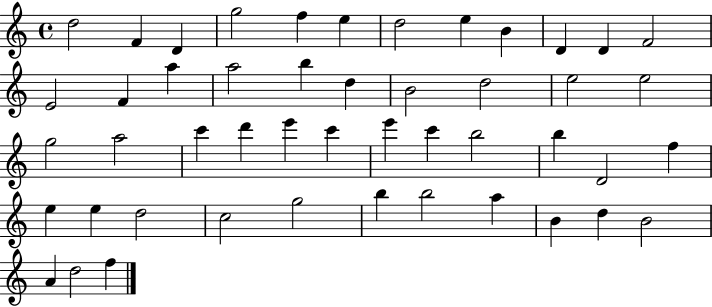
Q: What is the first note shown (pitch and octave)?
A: D5